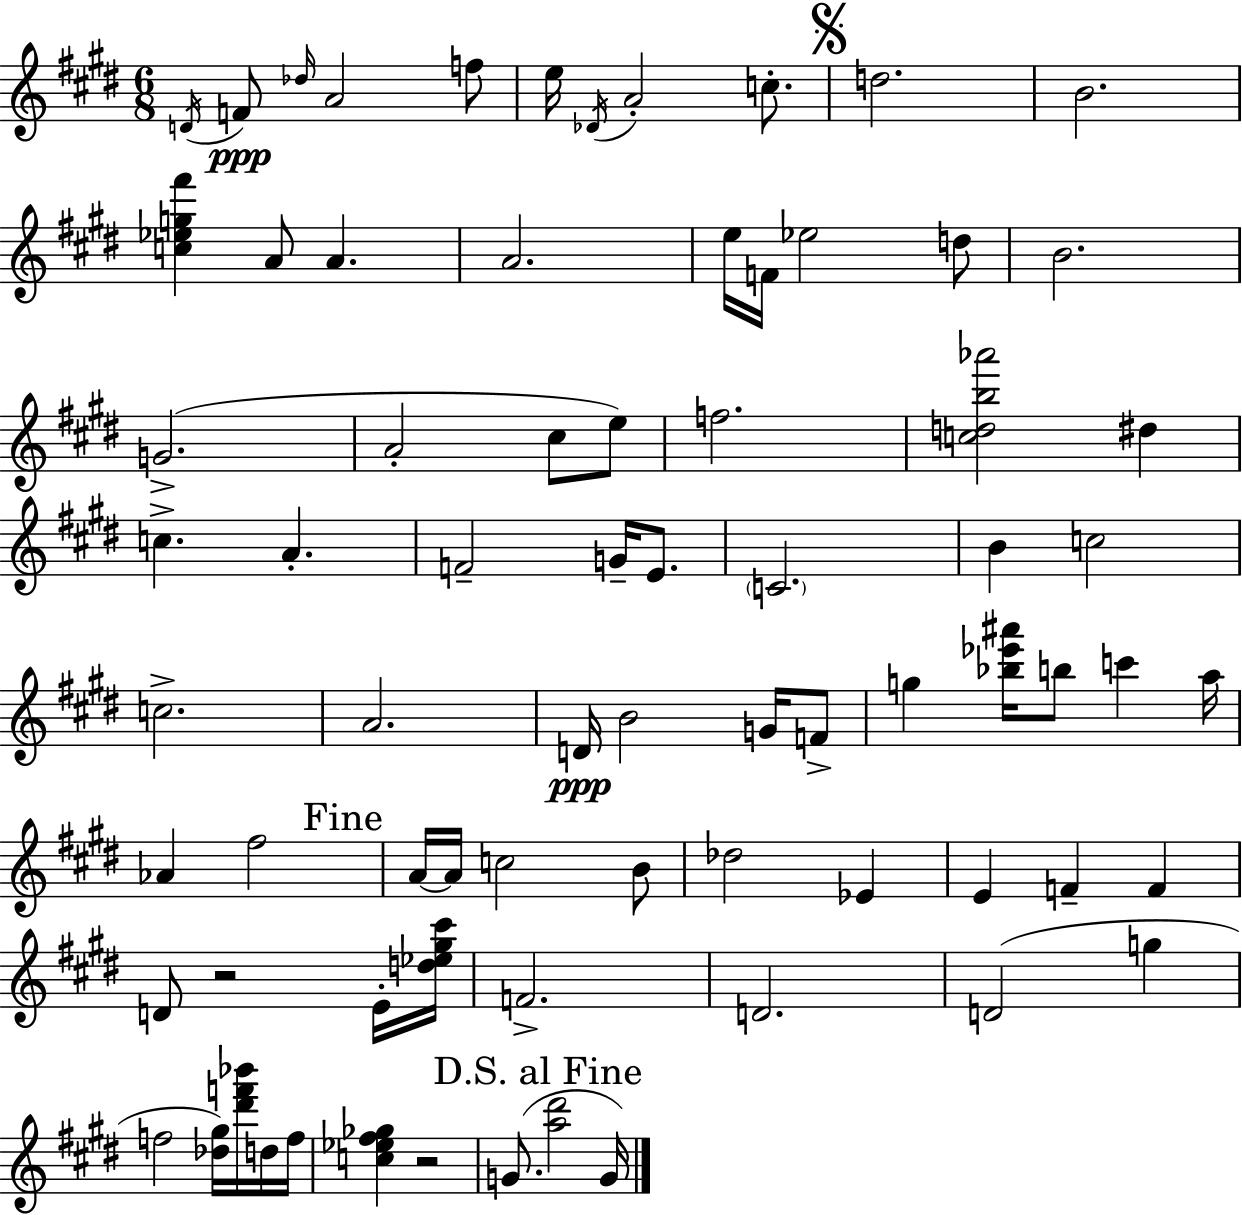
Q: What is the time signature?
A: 6/8